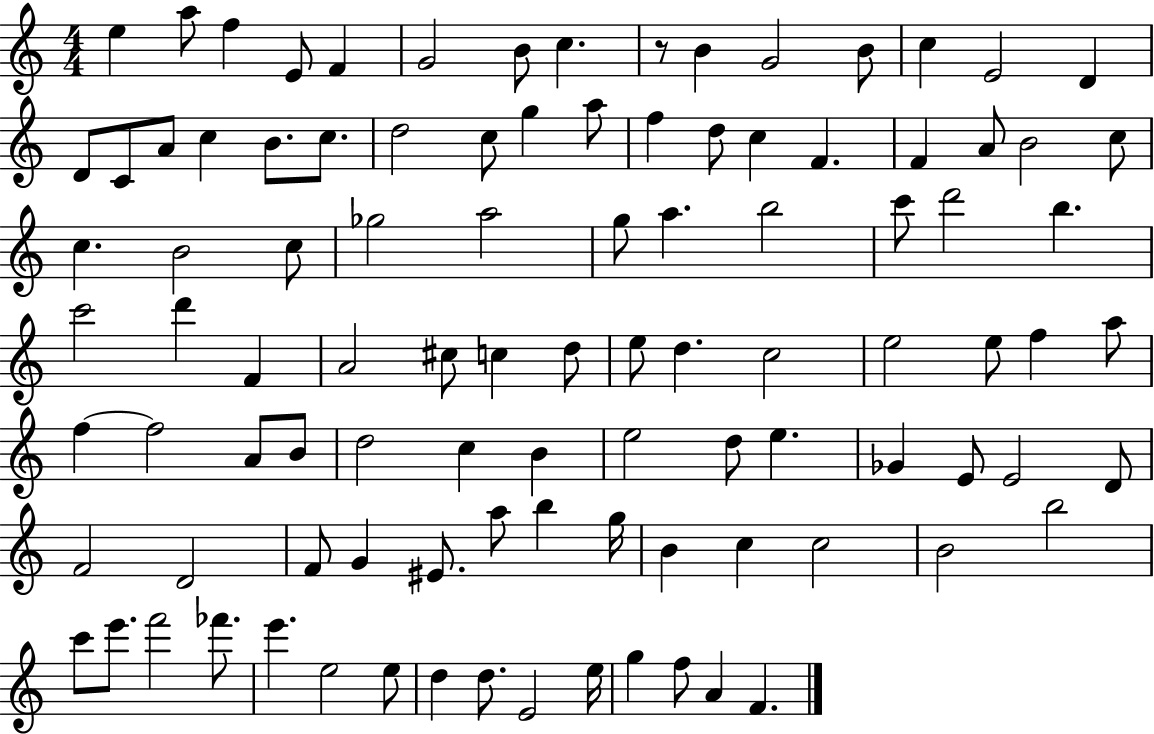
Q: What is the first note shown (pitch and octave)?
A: E5